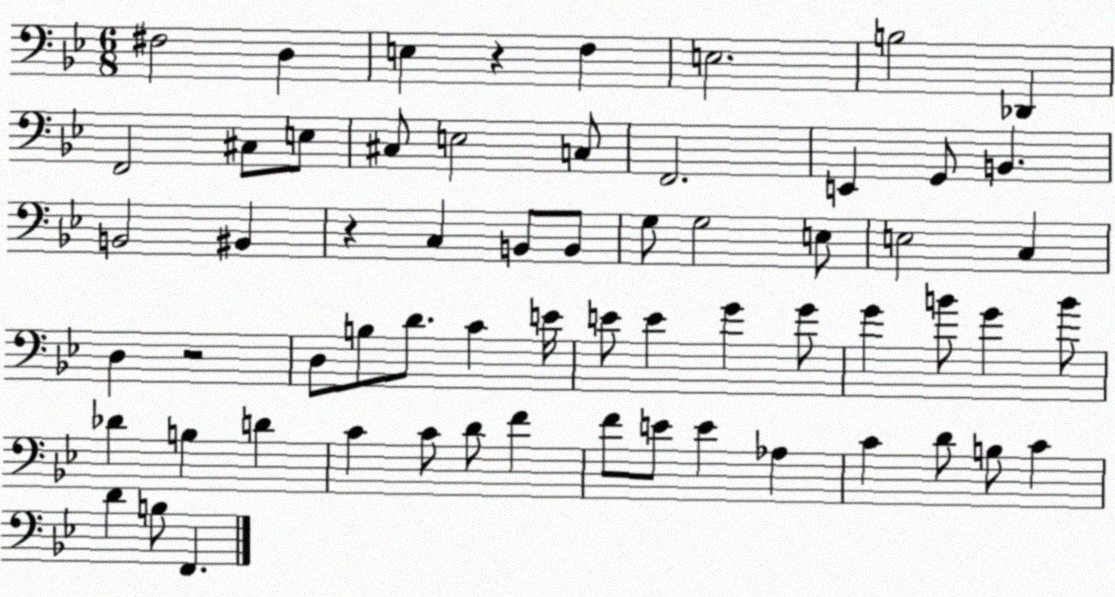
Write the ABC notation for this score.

X:1
T:
M:6/8
L:1/8
K:Bb clef=bass
^F,4 D,2 | =E,2 z2 F,2 | =E,6 | =B,4 _D,,2 |
F,,4 ^C, =E, | ^C, =E,4 =C, | F,,6 | =E,,2 G,, =B,,3 |
=B,,4 ^B,,2 | z2 C,2 =B,, =B,, | G, G,4 =E, | =E,4 C,2 |
D,2 z4 | D, =B, D3/2 C2 =E/2 | =E =E2 G2 G | G2 =B G2 =B |
_D2 =B,2 =D2 | C2 C D F2 | F =E =E2 _A,2 | C2 D =B, C2 |
D2 =B, F,,3 |]